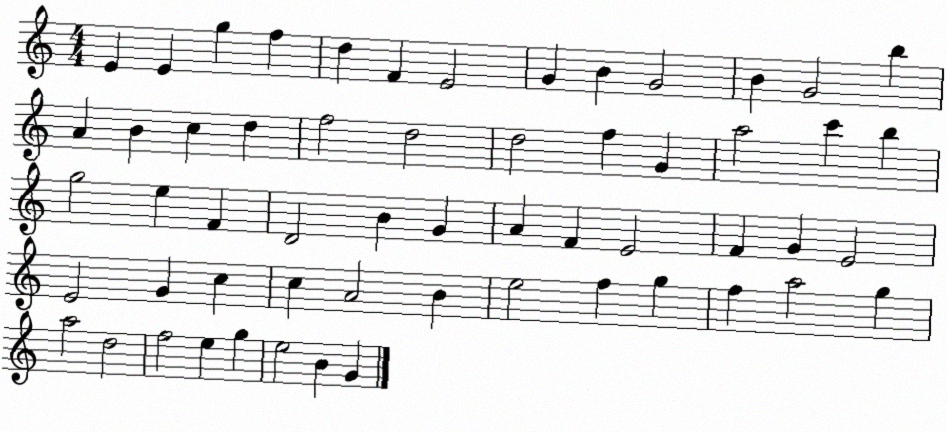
X:1
T:
M:4/4
L:1/8
K:C
E2 E2 g2 f2 | d2 F2 E4 | G2 B2 G4 | B2 G4 b2 |
A2 B2 c2 d2 | f4 d4 | d4 f2 G2 | a4 c'2 b2 |
g4 e2 F2 | D4 B2 G2 | A2 F2 E4 | F2 G2 E4 |
E4 G2 c2 | c2 A4 B2 | e4 f2 g2 | f2 a4 g2 |
a4 d4 | f4 e2 g2 | e4 B2 G2 |]